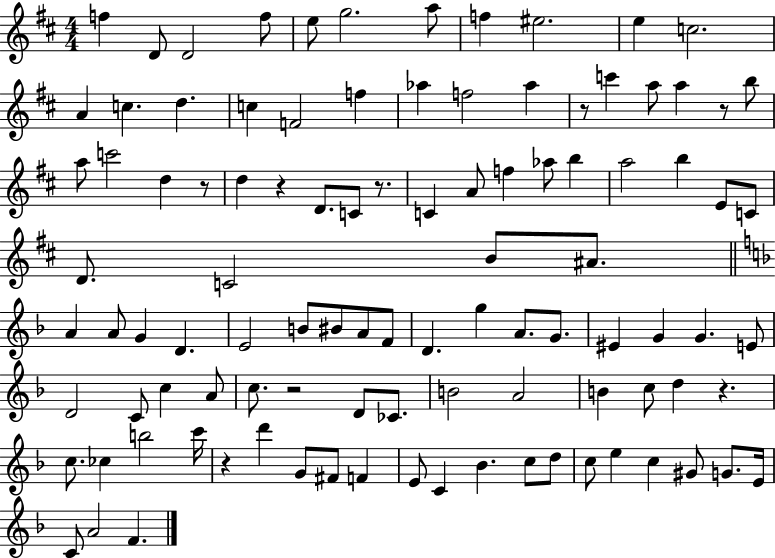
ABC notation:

X:1
T:
M:4/4
L:1/8
K:D
=f2 D D4 =f | e g6 a | =f2 ^e6 | e2 =c6 |
A2 =c3 d3 | =c2 =F4 =f2 | _a2 =f4 _a2 | z =c'2 a a2 z b |
a =c'4 d2 z | d2 z2 D3/2 =C z3/2 | =C2 A =f2 _a b2 | a4 b2 E =C |
D3/2 =C4 B ^A3/2 ||
K:F
A2 A G2 D3 | E4 =B ^B A F | D3 g2 A3/2 G3/2 | ^E2 G2 G3 =E |
D4 C c2 A | c3/2 z4 D _C3/2 | =B4 A4 | =B2 c d2 z3 |
c3/2 _c2 =b4 =c'/2 | z2 d'2 G ^F =F2 | E C2 B3 c d | c e2 c2 ^G =G3/2 E/2 |
C A4 F3 |]